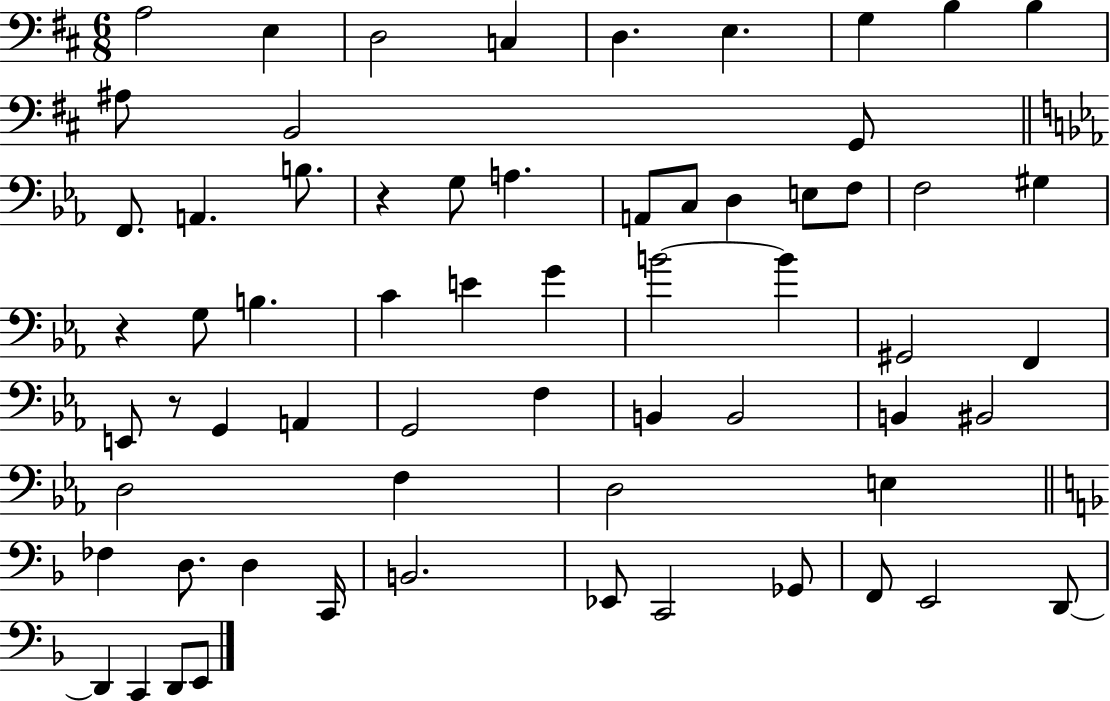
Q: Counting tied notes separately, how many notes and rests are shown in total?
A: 64